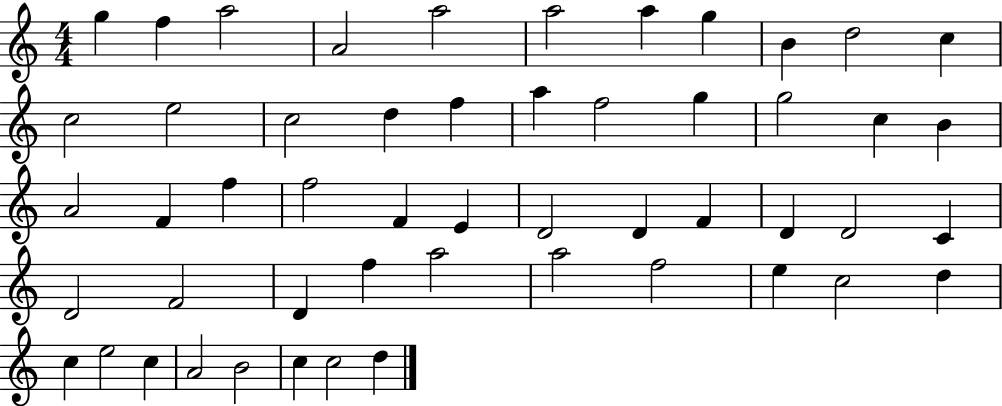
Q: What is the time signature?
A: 4/4